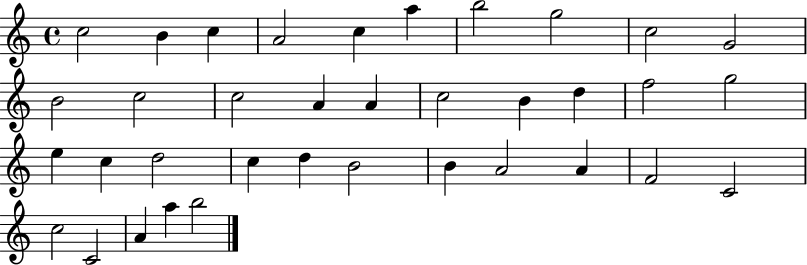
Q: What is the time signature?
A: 4/4